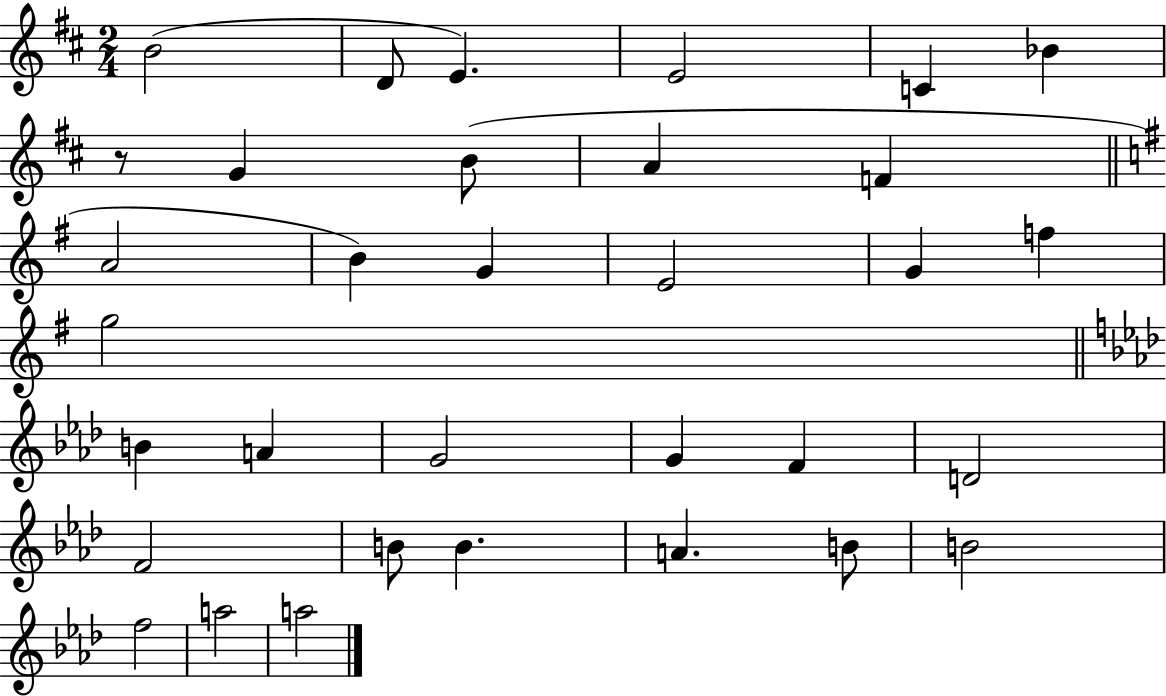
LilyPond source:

{
  \clef treble
  \numericTimeSignature
  \time 2/4
  \key d \major
  b'2( | d'8 e'4.) | e'2 | c'4 bes'4 | \break r8 g'4 b'8( | a'4 f'4 | \bar "||" \break \key g \major a'2 | b'4) g'4 | e'2 | g'4 f''4 | \break g''2 | \bar "||" \break \key aes \major b'4 a'4 | g'2 | g'4 f'4 | d'2 | \break f'2 | b'8 b'4. | a'4. b'8 | b'2 | \break f''2 | a''2 | a''2 | \bar "|."
}